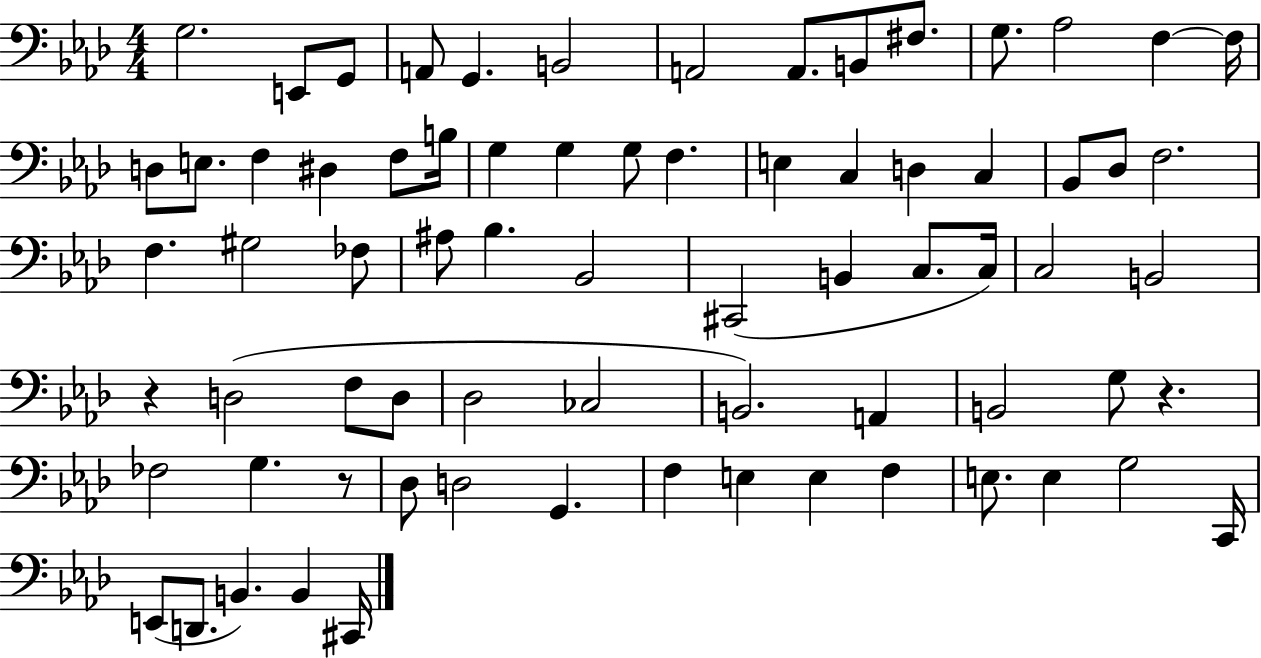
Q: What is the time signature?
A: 4/4